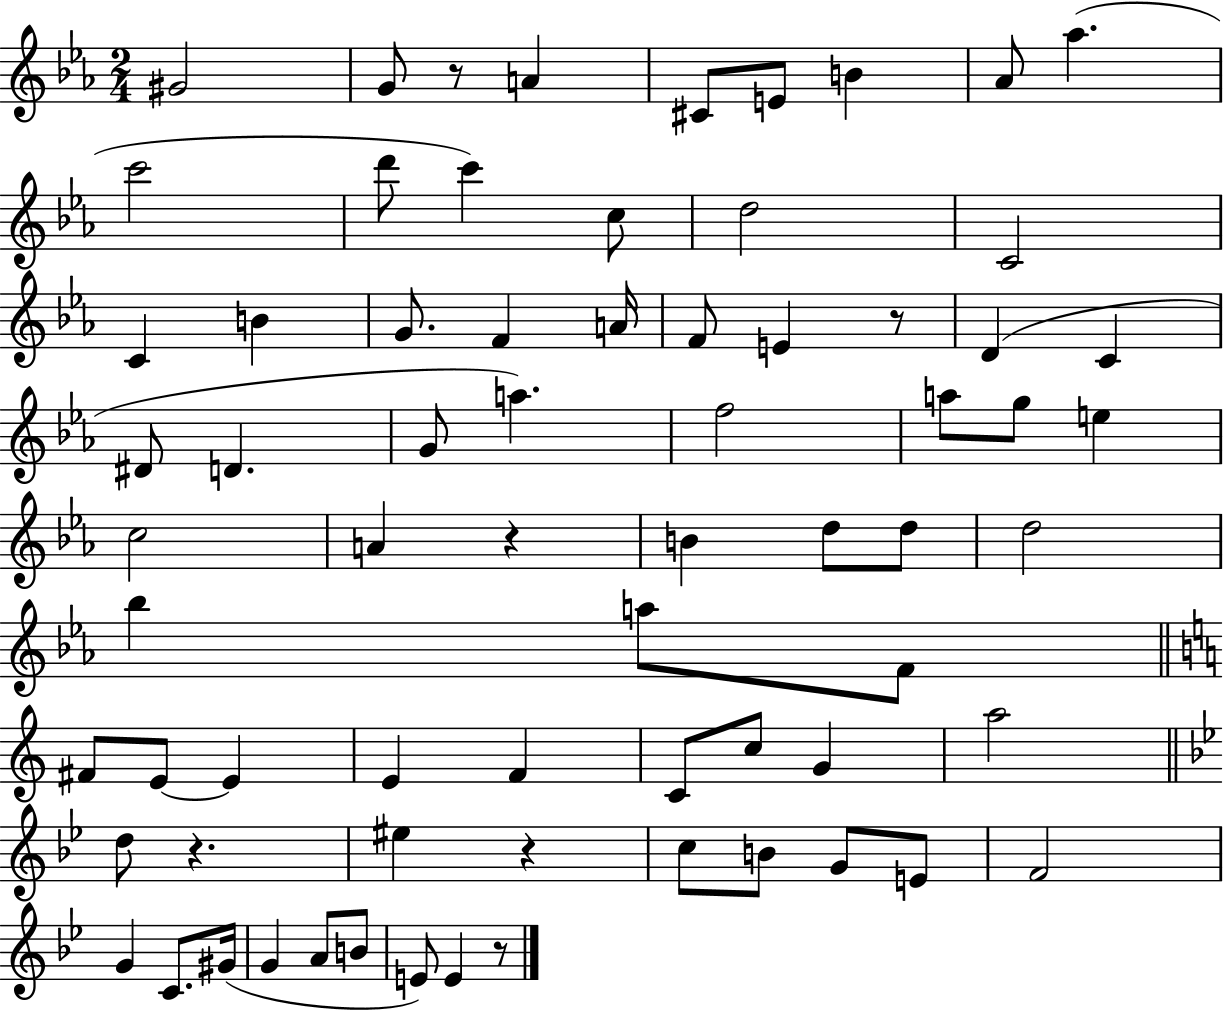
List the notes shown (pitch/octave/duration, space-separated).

G#4/h G4/e R/e A4/q C#4/e E4/e B4/q Ab4/e Ab5/q. C6/h D6/e C6/q C5/e D5/h C4/h C4/q B4/q G4/e. F4/q A4/s F4/e E4/q R/e D4/q C4/q D#4/e D4/q. G4/e A5/q. F5/h A5/e G5/e E5/q C5/h A4/q R/q B4/q D5/e D5/e D5/h Bb5/q A5/e F4/e F#4/e E4/e E4/q E4/q F4/q C4/e C5/e G4/q A5/h D5/e R/q. E#5/q R/q C5/e B4/e G4/e E4/e F4/h G4/q C4/e. G#4/s G4/q A4/e B4/e E4/e E4/q R/e